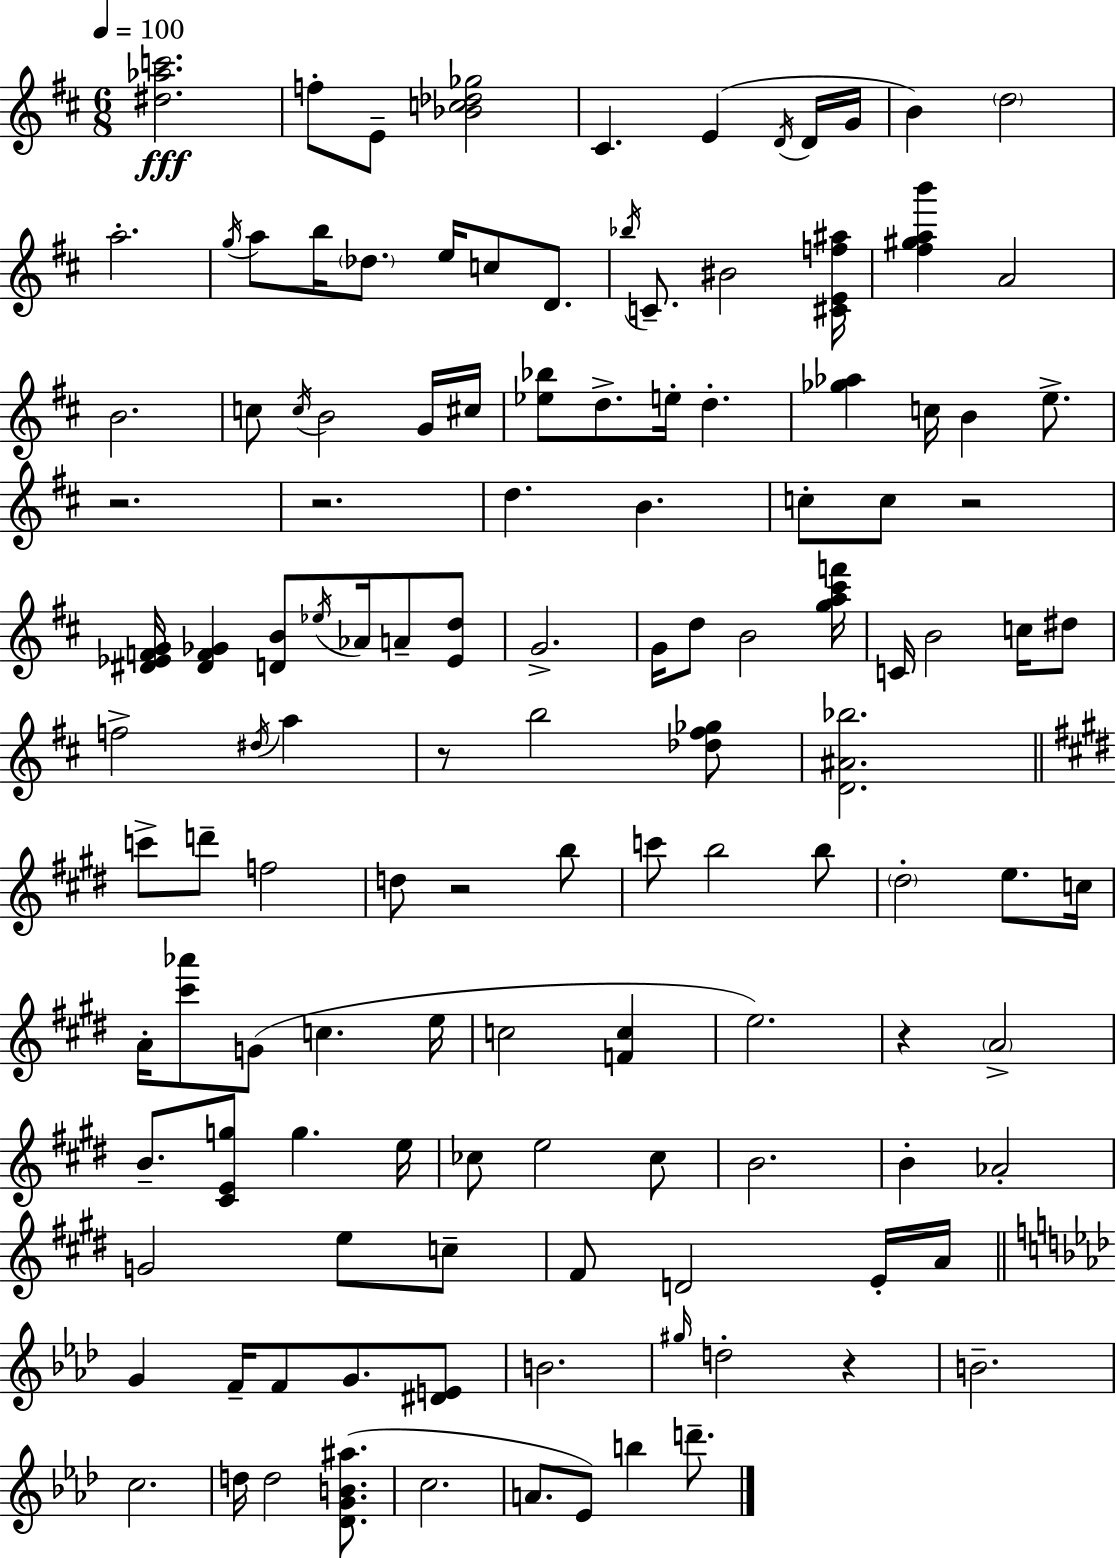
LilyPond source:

{
  \clef treble
  \numericTimeSignature
  \time 6/8
  \key d \major
  \tempo 4 = 100
  <dis'' aes'' c'''>2.\fff | f''8-. e'8-- <bes' c'' des'' ges''>2 | cis'4. e'4( \acciaccatura { d'16 } d'16 g'16 | b'4) \parenthesize d''2 | \break a''2.-. | \acciaccatura { g''16 } a''8 b''16 \parenthesize des''8. e''16 c''8 d'8. | \acciaccatura { bes''16 } c'8.-- bis'2 <cis' e' f'' ais''>16 | <fis'' gis'' a'' b'''>4 a'2 | \break b'2. | c''8 \acciaccatura { c''16 } b'2 g'16 cis''16 | <ees'' bes''>8 d''8.-> e''16-. d''4.-. | <ges'' aes''>4 c''16 b'4 e''8.-> | \break r2. | r2. | d''4. b'4. | c''8-. c''8 r2 | \break <dis' ees' f' g'>16 <dis' f' ges'>4 <d' b'>8 \acciaccatura { ees''16 } aes'16 a'8-- <ees' d''>8 | g'2.-> | g'16 d''8 b'2 <g'' a'' cis''' f'''>16 | c'16 b'2 c''16 dis''8 | \break f''2-> \acciaccatura { dis''16 } a''4 | r8 b''2 <des'' fis'' ges''>8 | <d' ais' bes''>2. | \bar "||" \break \key e \major c'''8-> d'''8-- f''2 | d''8 r2 b''8 | c'''8 b''2 b''8 | \parenthesize dis''2-. e''8. c''16 | \break a'16-. <cis''' aes'''>8 g'8( c''4. e''16 | c''2 <f' c''>4 | e''2.) | r4 \parenthesize a'2-> | \break b'8.-- <cis' e' g''>8 g''4. e''16 | ces''8 e''2 ces''8 | b'2. | b'4-. aes'2-. | \break g'2 e''8 c''8-- | fis'8 d'2 e'16-. a'16 | \bar "||" \break \key aes \major g'4 f'16-- f'8 g'8. <dis' e'>8 | b'2. | \grace { gis''16 } d''2-. r4 | b'2.-- | \break c''2. | d''16 d''2 <des' g' b' ais''>8.( | c''2. | a'8. ees'8) b''4 d'''8.-- | \break \bar "|."
}